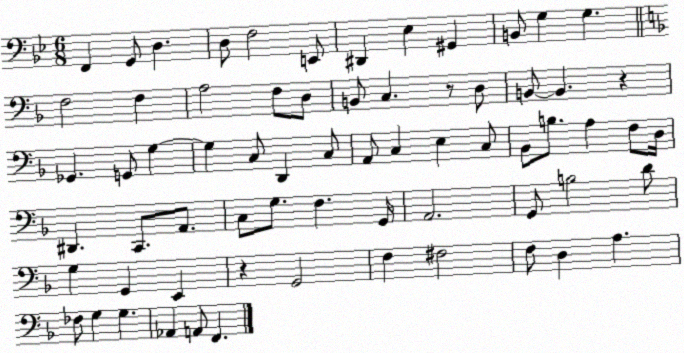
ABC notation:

X:1
T:
M:6/8
L:1/8
K:Bb clef=bass
F,,2 G,, D,3 | D, F,4 =E,, | ^D,,2 E,2 ^G,,2 | =B,, G,2 G,3 ||
K:F clef=bass
F,4 F,2 | A,4 F, D, | =B,, C,3 z D, | =B,,- =B,,3 z2 |
_G,,3 =G,, =G,2- | G,2 C, D,,2 C, | A,, C,2 E,2 C, | B,, =B,3/2 A,2 F, D,/2 |
^D,,3 C,,3/2 A,,3/2 | C, G,3/2 F,3 G,,/2 | A,,6 | G,, =B,4 D |
G,2 G,,2 E,,2 | z2 G,,4 | F,2 ^F,4 | F, D,2 A,3 |
_F, G,2 G,3 | _A,,2 =A,, F,,3 |]